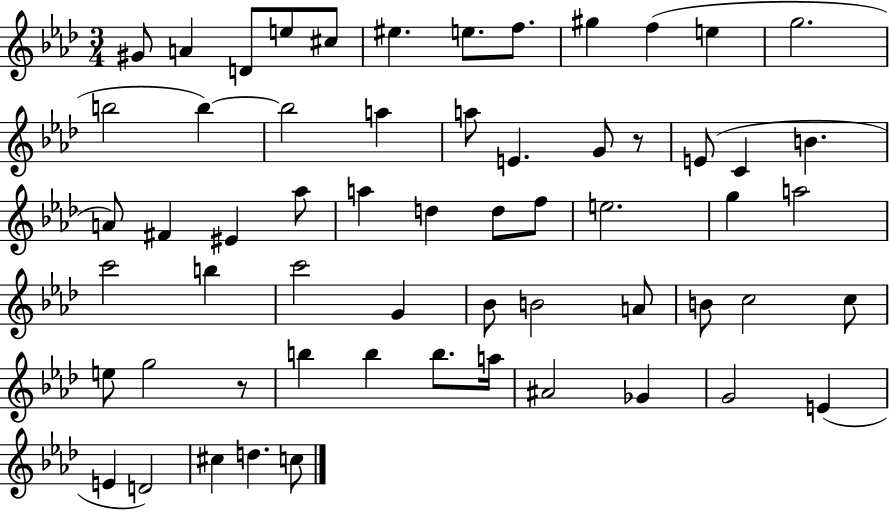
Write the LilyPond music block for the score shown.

{
  \clef treble
  \numericTimeSignature
  \time 3/4
  \key aes \major
  gis'8 a'4 d'8 e''8 cis''8 | eis''4. e''8. f''8. | gis''4 f''4( e''4 | g''2. | \break b''2 b''4~) | b''2 a''4 | a''8 e'4. g'8 r8 | e'8( c'4 b'4. | \break a'8) fis'4 eis'4 aes''8 | a''4 d''4 d''8 f''8 | e''2. | g''4 a''2 | \break c'''2 b''4 | c'''2 g'4 | bes'8 b'2 a'8 | b'8 c''2 c''8 | \break e''8 g''2 r8 | b''4 b''4 b''8. a''16 | ais'2 ges'4 | g'2 e'4( | \break e'4 d'2) | cis''4 d''4. c''8 | \bar "|."
}